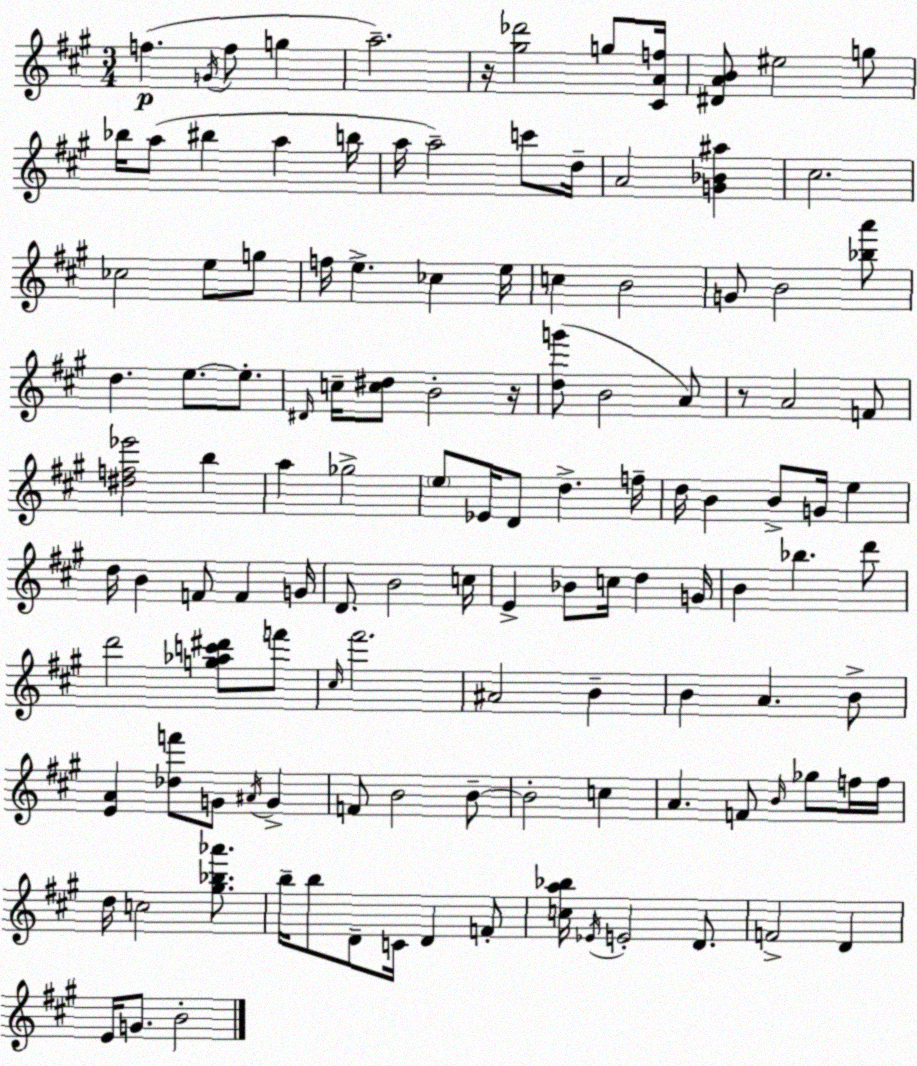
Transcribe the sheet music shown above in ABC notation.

X:1
T:
M:3/4
L:1/8
K:A
(!p!=f3 {/=G/2} =f =g2 | !tenuto!a6) | z/2 [g_d']4 =g [CA=f]/2 | [^DAB] ^e4 =g |
_b/2 (a ^b2 a2 =b/2 | a/2 !tenuto!a4) =c' !tenuto!d/2 | A4 [=G_B^a]2 | c6 |
_c4 e =g | =f/2 !accent!e3 _c2 e/2 | =c2 B4 | =G B4 [_ba'] |
d3 e3/2- .e3/2 | {^D/2} !tenuto!=c/2 [=c^d] .B4 z/2 | ([d=g'] B4 A) | z A4 =F |
[^d=f_e']4 b2 | a2 !accent!_g4 | e _E/2 D !accent!d3 !tenuto!=f/2 | d/2 B2 !accent!B =G/2 e2 |
d/2 B2 =F =F2 =G/2 | D3/2 B4 =c/2 | !accent!E2 _B =c/2 d2 =G/2 | B2 _b3 d' |
d'4 [=g_a=c'^d'] =f' | {c/2} f'6 | ^A4 !tenuto!B2 | B2 A3 !accent!B |
[EA]2 [_d=f'] =G {/^A/2} !accent!=G2 | =F B4 !tenuto!B- | .B4 =c2 | A3 =F {B/2} _g =f/2 =f/2 |
d/2 =c4 [g_b_a']3/2 | !tenuto!b/2 b !tenuto!D =C/2 D2 .=F | [=ca_b]/2 {/_E/2} .=E4 D3/2 | !accent!=F4 D2 |
E/2 =G3/2 .B4 |]